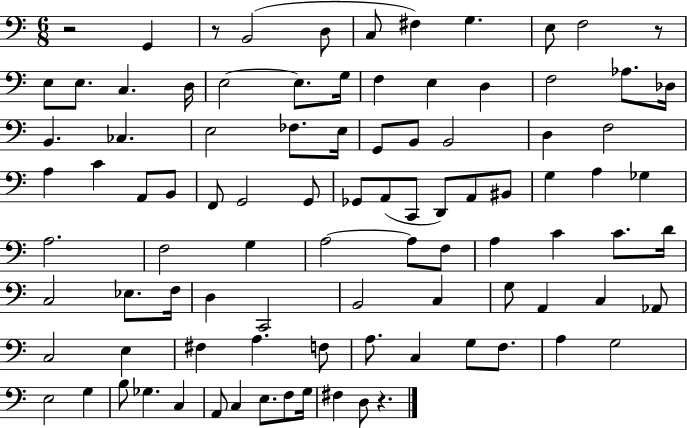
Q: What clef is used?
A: bass